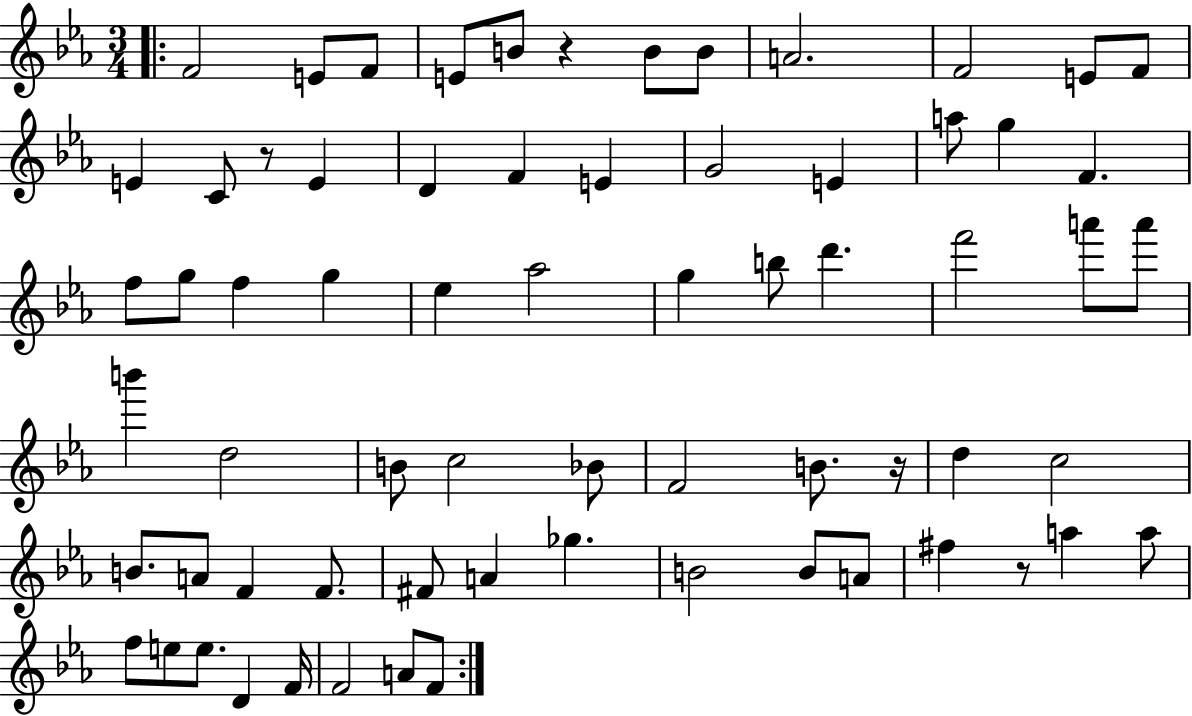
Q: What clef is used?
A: treble